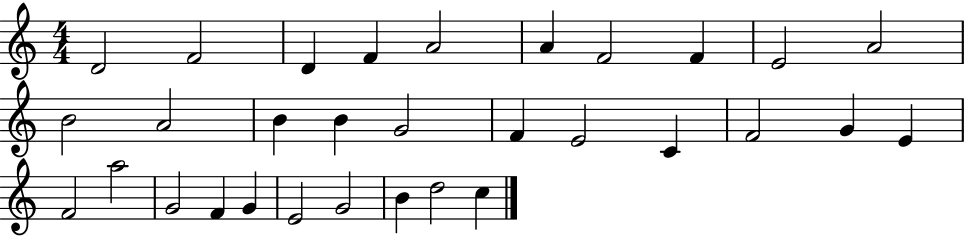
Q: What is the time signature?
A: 4/4